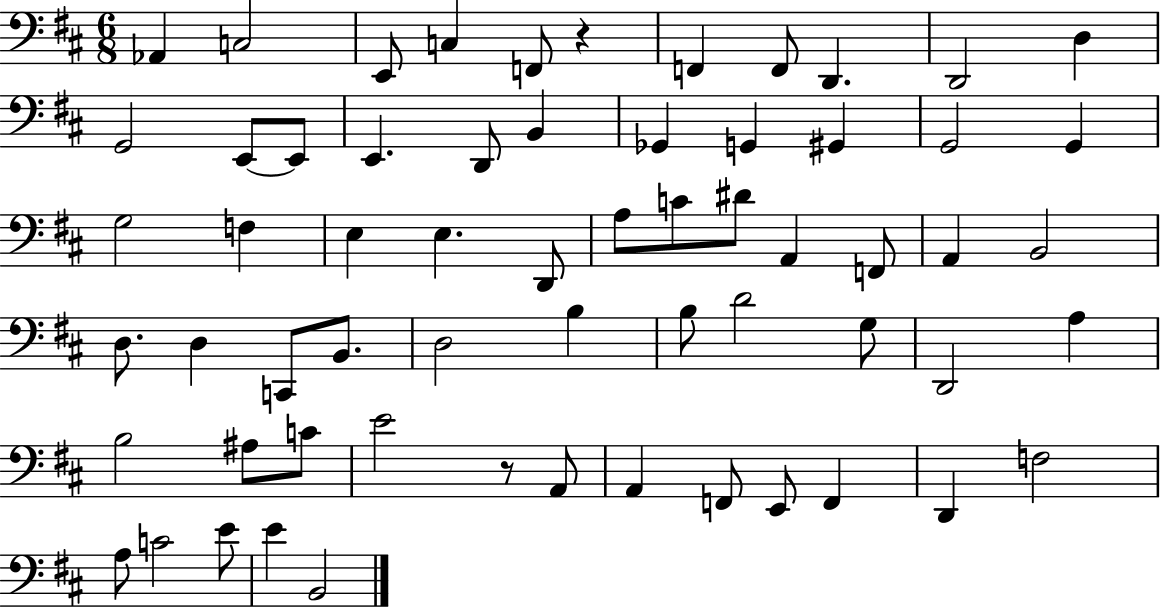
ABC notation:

X:1
T:
M:6/8
L:1/8
K:D clef=bass
_A,,2 =C,4 | E,, =C,2 =F,, z2 | =F,,2 =F,, D,,3 | D,,4 D,2 |
G,,4 E,,- E,, | E,,3 D,, B,,2 | _G,,2 =G,,2 ^G,,2 | G,,4 G,,2 |
G,4 =F,2 | E,2 E,3 D,, | A, =C ^D A,,2 =F,, | A,,2 B,,4 |
D,3/2 D,2 =C,, B,,3/2 | D,4 B,2 | B, D4 G, | D,,4 A,2 |
B,4 ^A, =C | E4 z A,, | A,,2 =F,, E,, =F,,2 | D,,2 =F,4 |
A, =C4 E | E2 B,,4 |]